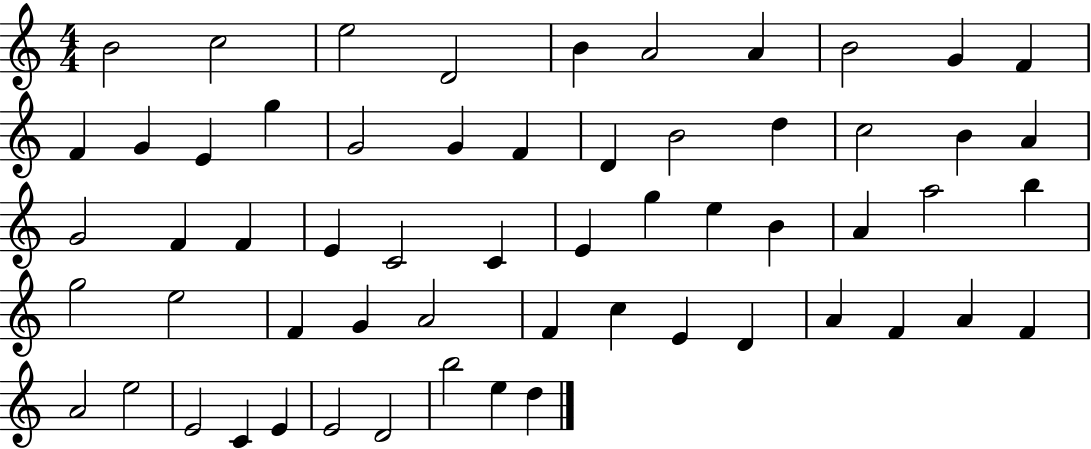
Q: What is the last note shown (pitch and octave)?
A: D5